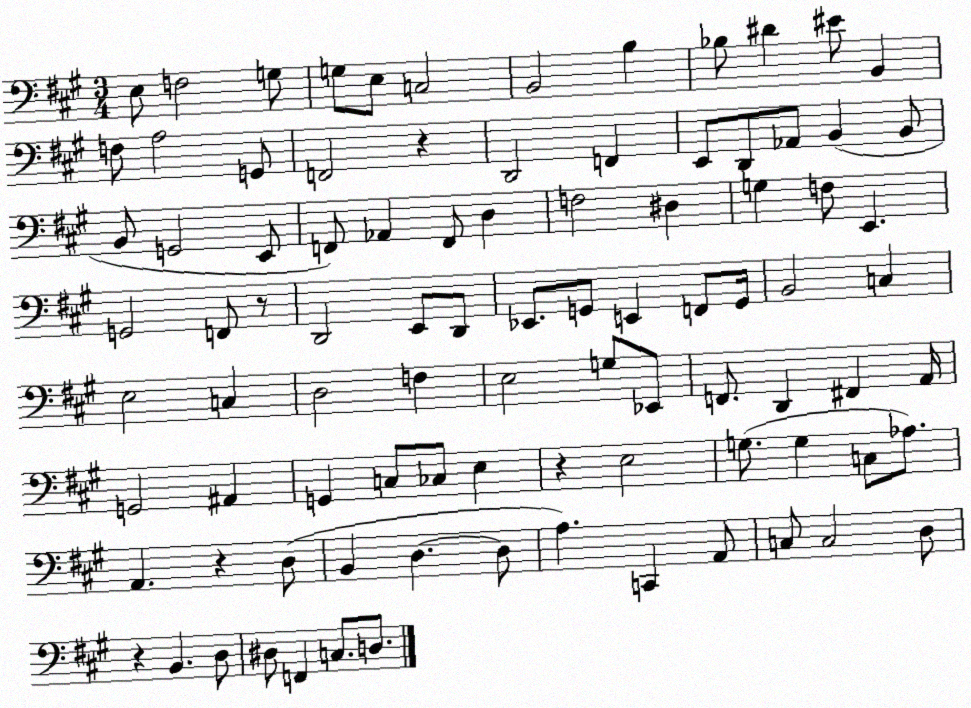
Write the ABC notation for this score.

X:1
T:
M:3/4
L:1/8
K:A clef=bass
E, =F,4 =G, | =G, E, =C,4 | B,,4 B,2 | _B, ^D2 ^E =B,,2 |
=F, A,4 =G,, | =F,,4 z2 | D,,4 =F,,2 | E,, D,, _A,, (B,,2 B,, |
B,, =G,,4 E,, | =F,,) _A,,2 =F,, D,2 | =F,4 ^D,2 | =G,2 =F, E,,3 |
=G,,4 =F,, z | D,,4 E,, D,, | _E,,3/2 =G,, =E,,2 =F,, =G,,/2 | B,,4 =C,2 |
E,4 =C,2 | D,4 =F,2 | E,4 =G, _E,, | =F,,3/2 D,,2 ^F,,2 A,,/2 |
=G,,4 ^A,,2 | =G,,2 =C, _C, E,2 | z2 E,4 | (=G,3/2 =G,2 =C, _A,3/2) |
A,,3 z2 (D, | B,,2 D,3- D, | A,3) =C,,2 A,, | =C, =C,4 D, |
z2 B,,3 D, | ^D, =F,,2 =C,3/2 =D,3/2 |]